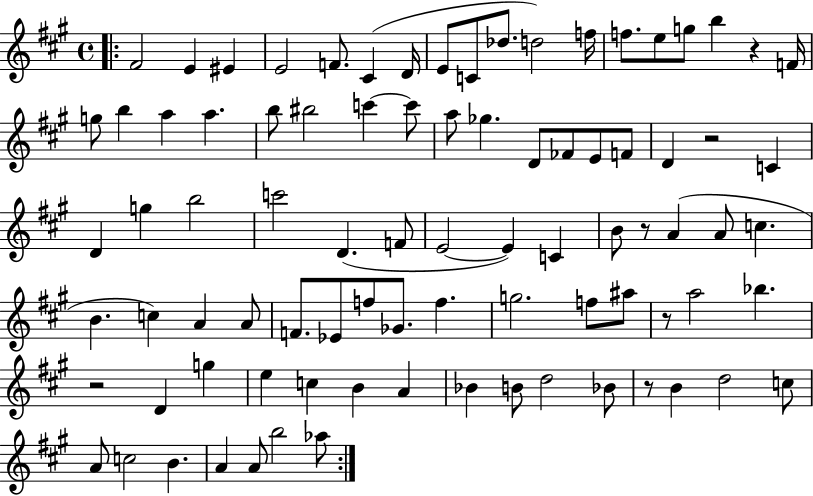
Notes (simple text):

F#4/h E4/q E#4/q E4/h F4/e. C#4/q D4/s E4/e C4/e Db5/e. D5/h F5/s F5/e. E5/e G5/e B5/q R/q F4/s G5/e B5/q A5/q A5/q. B5/e B#5/h C6/q C6/e A5/e Gb5/q. D4/e Fb4/e E4/e F4/e D4/q R/h C4/q D4/q G5/q B5/h C6/h D4/q. F4/e E4/h E4/q C4/q B4/e R/e A4/q A4/e C5/q. B4/q. C5/q A4/q A4/e F4/e. Eb4/e F5/e Gb4/e. F5/q. G5/h. F5/e A#5/e R/e A5/h Bb5/q. R/h D4/q G5/q E5/q C5/q B4/q A4/q Bb4/q B4/e D5/h Bb4/e R/e B4/q D5/h C5/e A4/e C5/h B4/q. A4/q A4/e B5/h Ab5/e